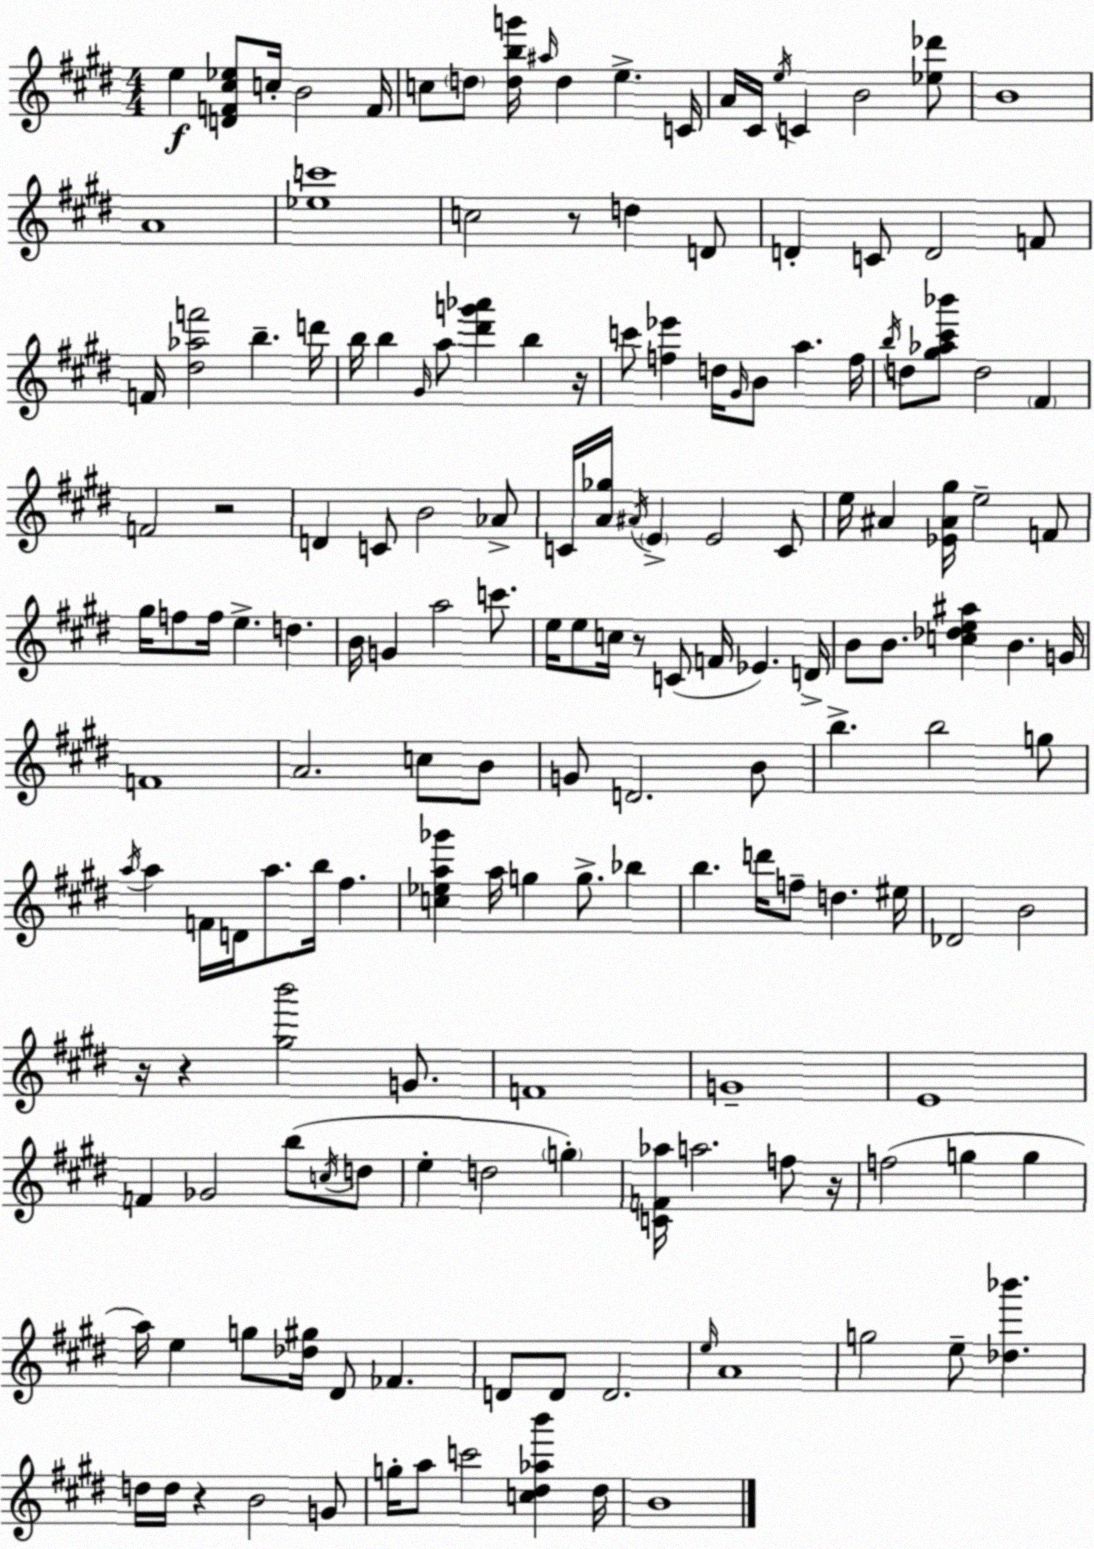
X:1
T:
M:4/4
L:1/8
K:E
!f!e2 [=D=Fc_e] .=c/2 B4 =F/2 | =c =d [=db=g']/2 {^a/2} =d2 !accent!e3 =C/2 | A/2 C/2 {/e/2} =C2 B4 [_e_d'] | B8 |
A8 | [_e=c']8 | =c4 z =d2 =D | .=D2 =C =D4 =F |
=F/2 [d_a=f']4 !tenuto!b3 =d'/2 | b/2 b2 {G/2} a [d'=g'_a']2 b2 z/2 | =c' [=f_e']2 =d/2 {G/2} B a3 =f/2 | {/b/2} =d [g_ac'_b'] =d4 F2 |
=F4 z4 | =D2 =C B4 !accent!_A | =C/2 [A_g]/2 {/^A/2} !accent!E2 E4 =C | e/2 ^A2 [_E^Ag]/2 !tenuto!=e4 =F |
g/2 =f =f/2 !accent!e3 =d3 | B/2 =G2 a4 =c'3/2 | e/2 e =c/2 z (=C =F/2 _E3) !accent!=D/2 | B B3/2 [=c_de^a]2 B3 =G/2 |
=F8 | A6 =c B | =G =D6 B | !accent!b3 b4 =g |
{/a/2} a2 =F/2 =D/2 a3/2 b/2 ^f3 | [=c_ea_g']2 a/2 =g2 !accent!=g3/2 _b2 | b3 =d'/2 !tenuto!=f =d3 ^e/2 | _D4 B4 |
z/2 z2 [gb']4 =G3/2 | =F8 | !tenuto!=G8 | E8 |
=F2 _G4 (b {/=c/2} =d | .e2 =d4 .=g2) | [=C=F_a]/2 =a6 =f z/2 | (=f4 =g2 =g2 |
a/2) e2 =g [_d^g]/2 ^D _F3 | =D =D =D6 | {e/2} A8 | =g4 !tenuto!e [_d_b']3 |
=d/2 =d/2 z2 B4 =G | .=g/2 a =c'4 [=cd_ab']2 d/2 | B8 |]